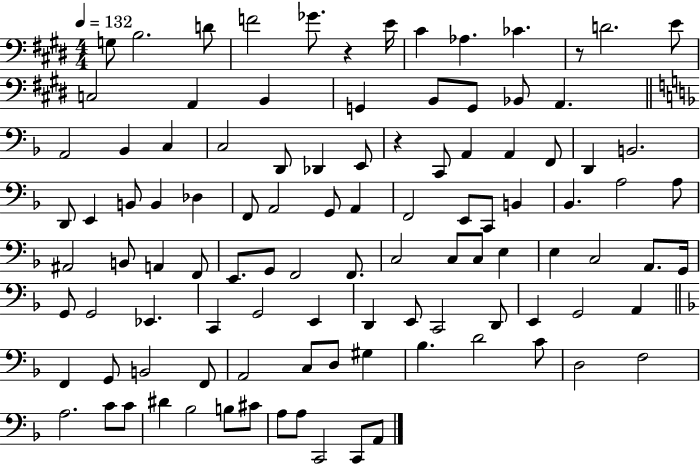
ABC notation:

X:1
T:
M:4/4
L:1/8
Q:1/4=132
K:E clef=bass
=G, B,6 =D | =F4 _G3/2 z2 E/2 | C2 _A,3 _C3 | z =D6 E |
=C,4 A,,2 B,,2 | =G,,2 B,, =G,, _B,, A,,3 ||
K:Dm clef=bass
A,,4 B,,2 C,2 | C,4 D,, _D,,2 E,, | z2 C,, A,,2 A,,2 F,, | D,,2 =B,,6 |
D,, E,,2 =B,, =B,,2 _D,2 | F,, A,,4 G,, A,,2 | F,,4 E,, C,, =B,,2 | B,,3 A,4 A, |
^A,,4 =B,, =A,,2 F,, | E,,3/2 G,, F,,4 F,,3/2 | C,4 C, C, E,2 | E,2 C,4 A,,3/2 G,,/2 |
G,, G,,4 _E,,3 | C,,2 G,,4 E,,2 | D,,2 E,, C,,4 D,, | E,,2 G,,4 A,,2 ||
K:F clef=bass
F,,2 G,, =B,,4 F,, | A,,4 C, D, ^G,2 | B,3 D4 C | D,4 F,4 |
A,6 C C | ^D2 B,4 =B, ^C | A, A, C,,4 C,, A,, |]